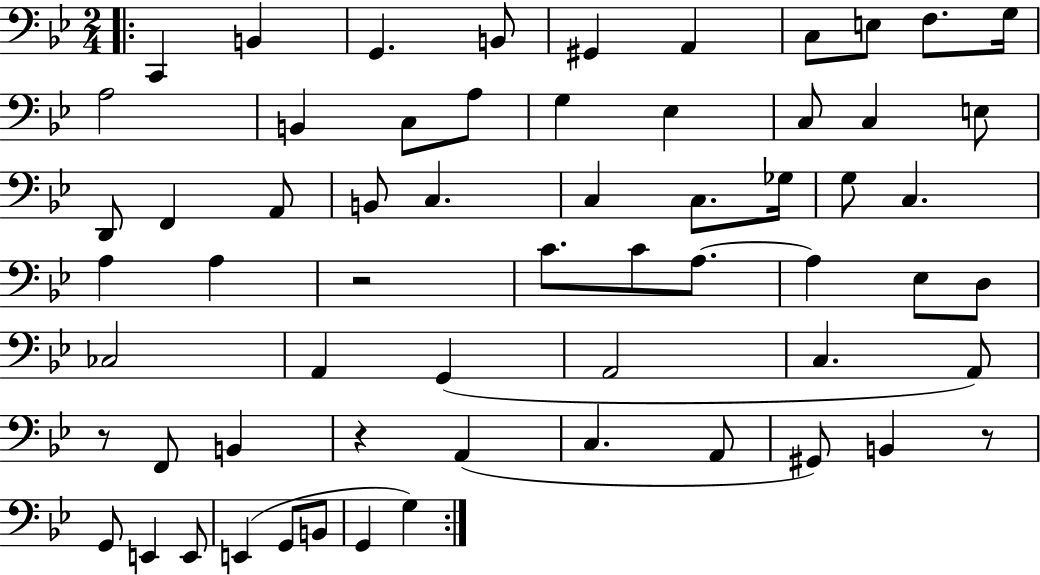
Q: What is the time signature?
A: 2/4